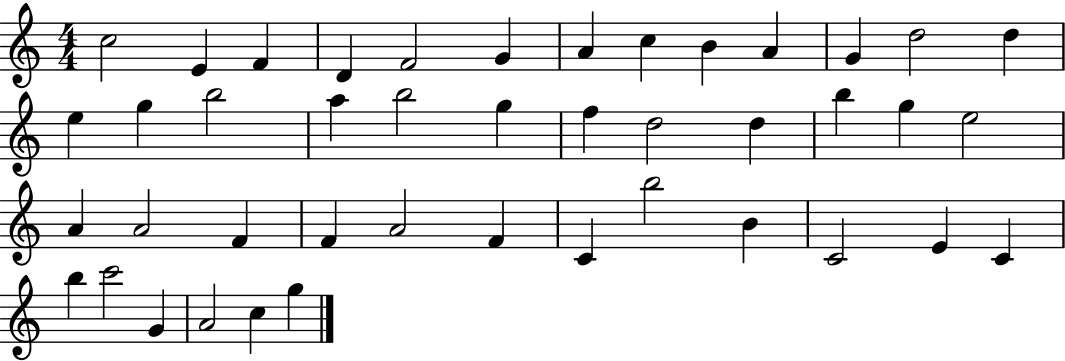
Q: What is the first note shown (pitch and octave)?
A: C5